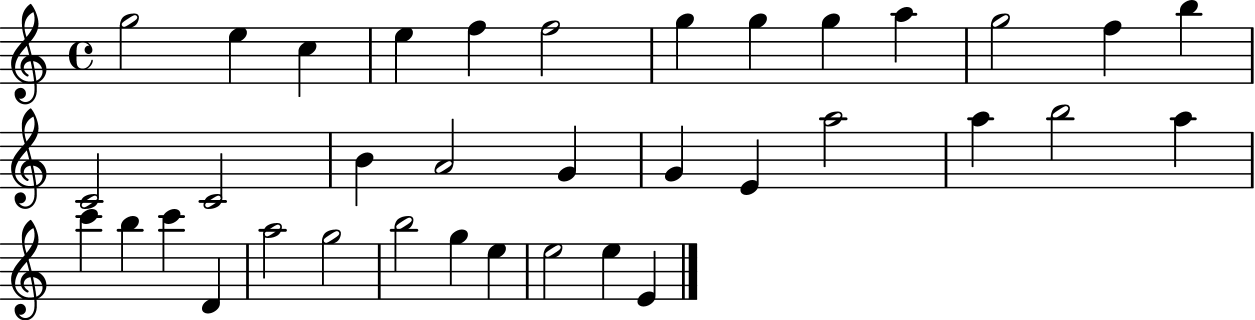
G5/h E5/q C5/q E5/q F5/q F5/h G5/q G5/q G5/q A5/q G5/h F5/q B5/q C4/h C4/h B4/q A4/h G4/q G4/q E4/q A5/h A5/q B5/h A5/q C6/q B5/q C6/q D4/q A5/h G5/h B5/h G5/q E5/q E5/h E5/q E4/q